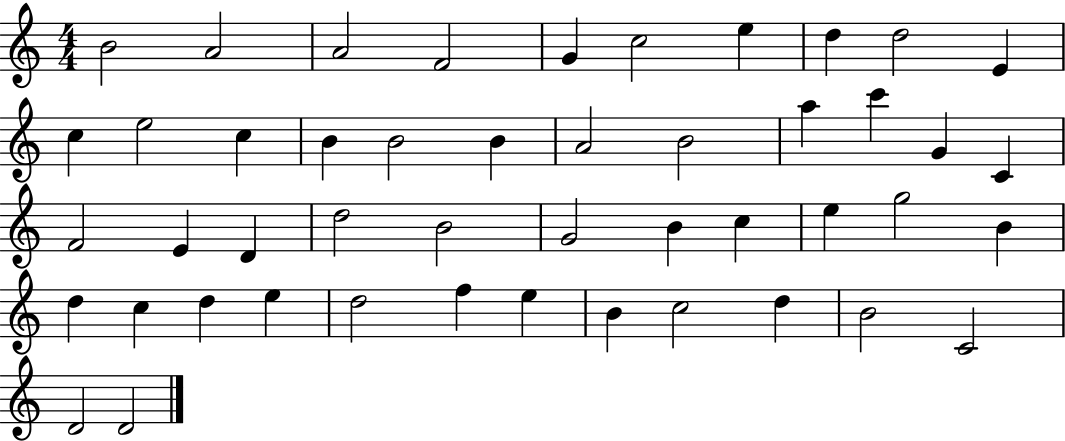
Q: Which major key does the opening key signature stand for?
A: C major